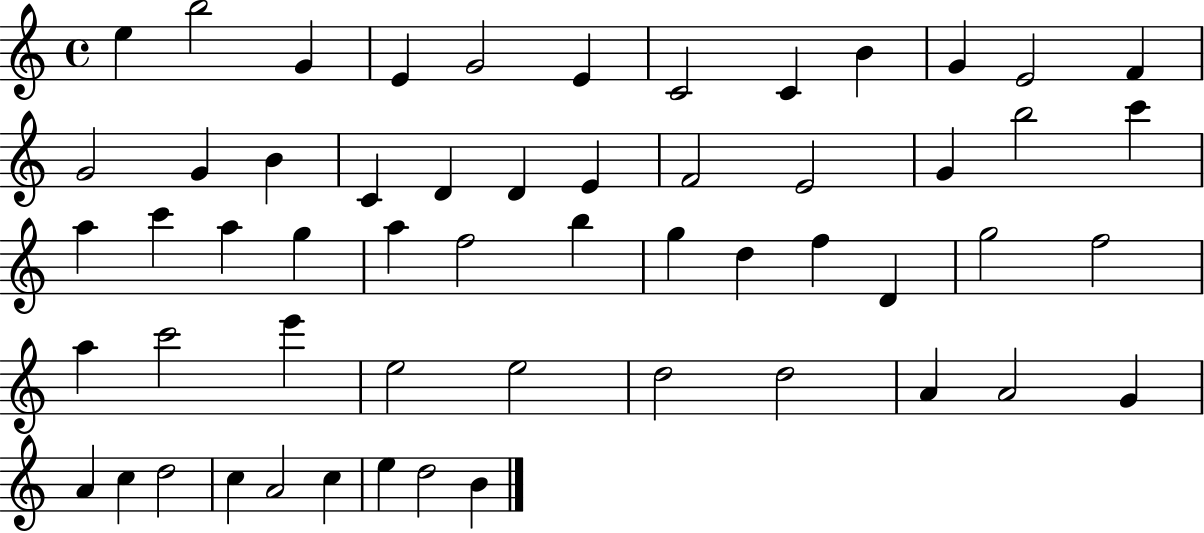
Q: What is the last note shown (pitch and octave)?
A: B4